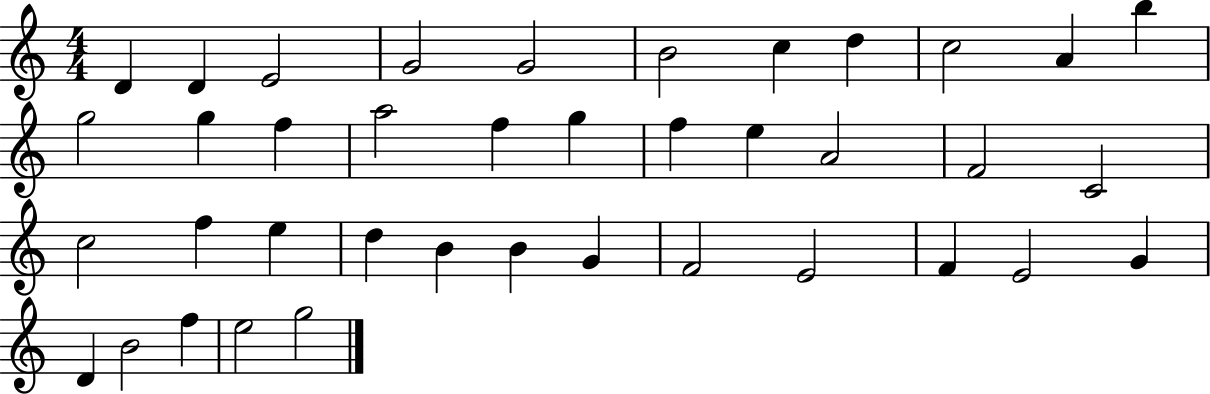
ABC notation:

X:1
T:
M:4/4
L:1/8
K:C
D2 D2 E4 | G4 G4 | B4 c2 d2 | c4 A2 b2 |
g4 g2 f2 | a4 f2 g2 | f2 e2 A4 | F4 C4 |
c4 f2 e2 | d2 B2 B2 G2 | F4 E4 | F2 E4 G2 |
D2 B4 f2 | e4 g4 |]